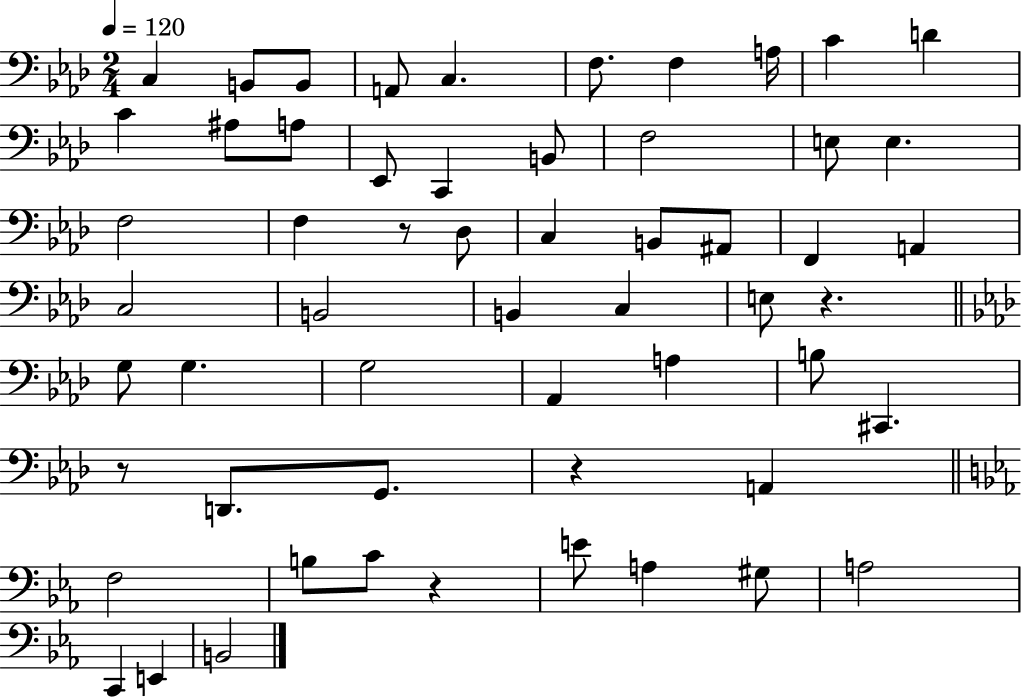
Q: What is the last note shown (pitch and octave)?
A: B2